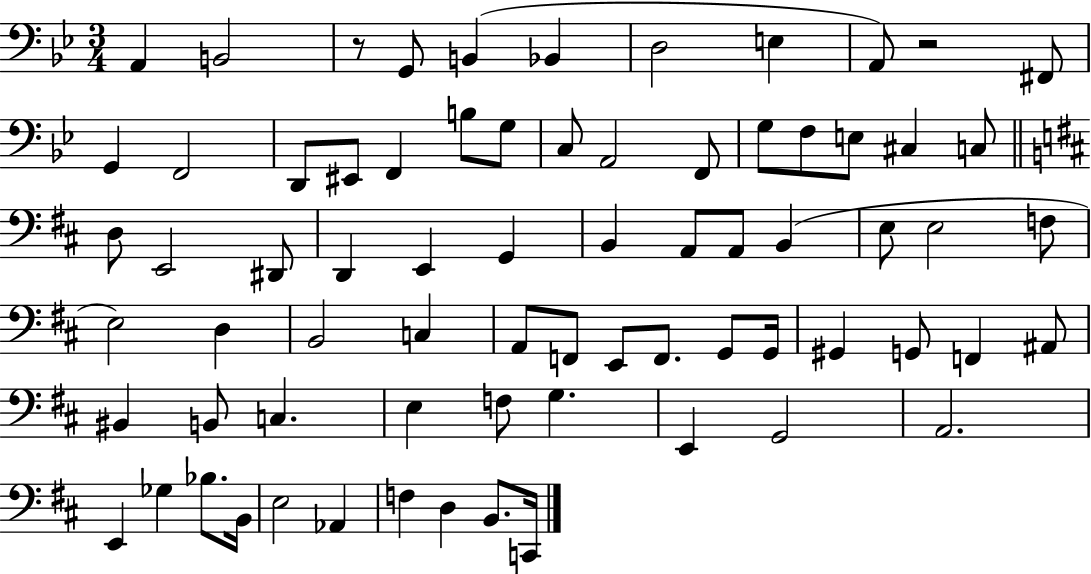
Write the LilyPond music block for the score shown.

{
  \clef bass
  \numericTimeSignature
  \time 3/4
  \key bes \major
  a,4 b,2 | r8 g,8 b,4( bes,4 | d2 e4 | a,8) r2 fis,8 | \break g,4 f,2 | d,8 eis,8 f,4 b8 g8 | c8 a,2 f,8 | g8 f8 e8 cis4 c8 | \break \bar "||" \break \key d \major d8 e,2 dis,8 | d,4 e,4 g,4 | b,4 a,8 a,8 b,4( | e8 e2 f8 | \break e2) d4 | b,2 c4 | a,8 f,8 e,8 f,8. g,8 g,16 | gis,4 g,8 f,4 ais,8 | \break bis,4 b,8 c4. | e4 f8 g4. | e,4 g,2 | a,2. | \break e,4 ges4 bes8. b,16 | e2 aes,4 | f4 d4 b,8. c,16 | \bar "|."
}